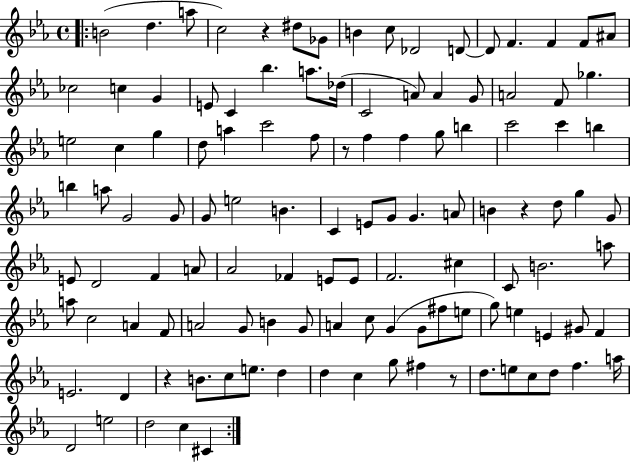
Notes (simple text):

B4/h D5/q. A5/e C5/h R/q D#5/e Gb4/e B4/q C5/e Db4/h D4/e D4/e F4/q. F4/q F4/e A#4/e Cb5/h C5/q G4/q E4/e C4/q Bb5/q. A5/e. Db5/s C4/h A4/e A4/q G4/e A4/h F4/e Gb5/q. E5/h C5/q G5/q D5/e A5/q C6/h F5/e R/e F5/q F5/q G5/e B5/q C6/h C6/q B5/q B5/q A5/e G4/h G4/e G4/e E5/h B4/q. C4/q E4/e G4/e G4/q. A4/e B4/q R/q D5/e G5/q G4/e E4/e D4/h F4/q A4/e Ab4/h Fb4/q E4/e E4/e F4/h. C#5/q C4/e B4/h. A5/e A5/e C5/h A4/q F4/e A4/h G4/e B4/q G4/e A4/q C5/e G4/q G4/e F#5/e E5/e G5/e E5/q E4/q G#4/e F4/q E4/h. D4/q R/q B4/e. C5/e E5/e. D5/q D5/q C5/q G5/e F#5/q R/e D5/e. E5/e C5/e D5/e F5/q. A5/s D4/h E5/h D5/h C5/q C#4/q